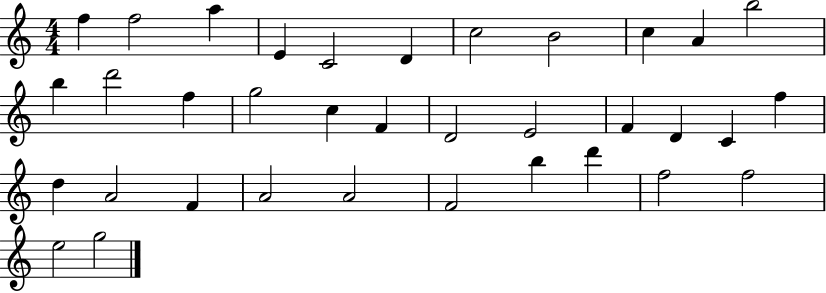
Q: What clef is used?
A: treble